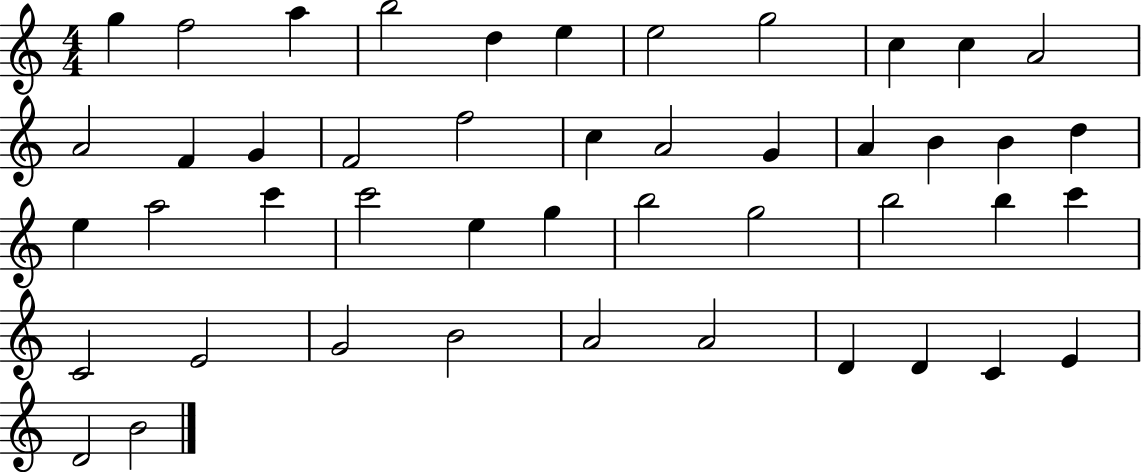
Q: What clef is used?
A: treble